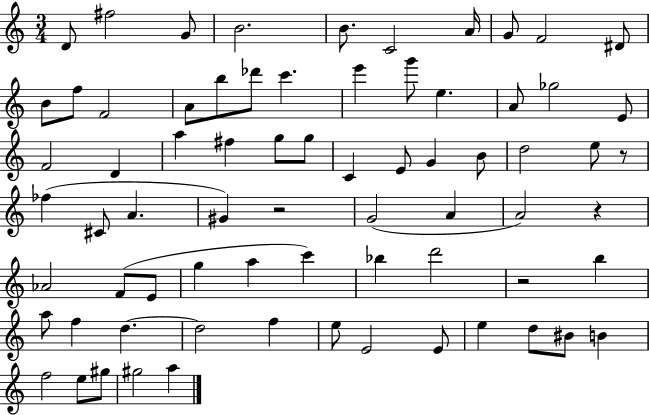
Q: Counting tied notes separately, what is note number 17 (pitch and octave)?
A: C6